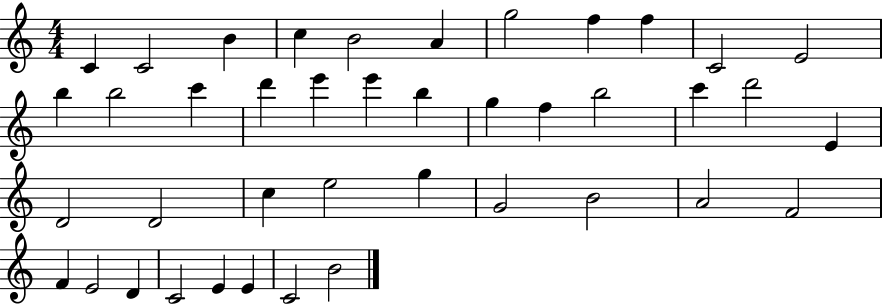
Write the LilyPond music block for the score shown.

{
  \clef treble
  \numericTimeSignature
  \time 4/4
  \key c \major
  c'4 c'2 b'4 | c''4 b'2 a'4 | g''2 f''4 f''4 | c'2 e'2 | \break b''4 b''2 c'''4 | d'''4 e'''4 e'''4 b''4 | g''4 f''4 b''2 | c'''4 d'''2 e'4 | \break d'2 d'2 | c''4 e''2 g''4 | g'2 b'2 | a'2 f'2 | \break f'4 e'2 d'4 | c'2 e'4 e'4 | c'2 b'2 | \bar "|."
}